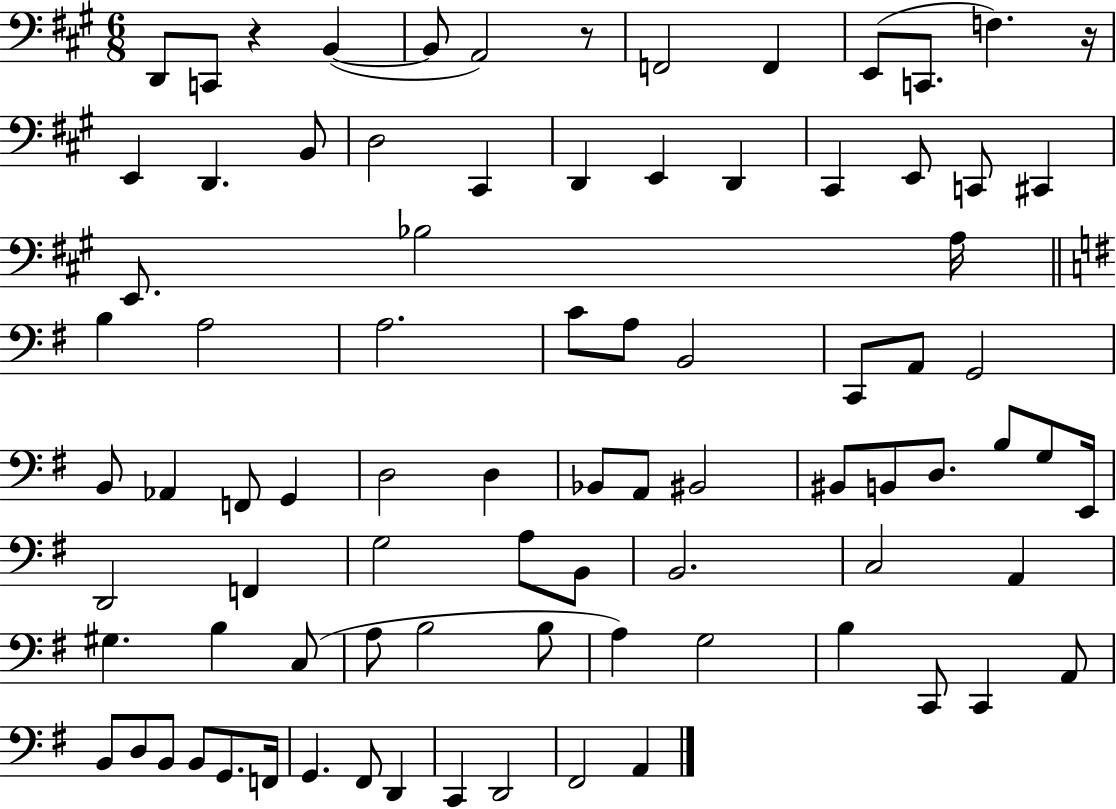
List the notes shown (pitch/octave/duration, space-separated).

D2/e C2/e R/q B2/q B2/e A2/h R/e F2/h F2/q E2/e C2/e. F3/q. R/s E2/q D2/q. B2/e D3/h C#2/q D2/q E2/q D2/q C#2/q E2/e C2/e C#2/q E2/e. Bb3/h A3/s B3/q A3/h A3/h. C4/e A3/e B2/h C2/e A2/e G2/h B2/e Ab2/q F2/e G2/q D3/h D3/q Bb2/e A2/e B#2/h B#2/e B2/e D3/e. B3/e G3/e E2/s D2/h F2/q G3/h A3/e B2/e B2/h. C3/h A2/q G#3/q. B3/q C3/e A3/e B3/h B3/e A3/q G3/h B3/q C2/e C2/q A2/e B2/e D3/e B2/e B2/e G2/e. F2/s G2/q. F#2/e D2/q C2/q D2/h F#2/h A2/q